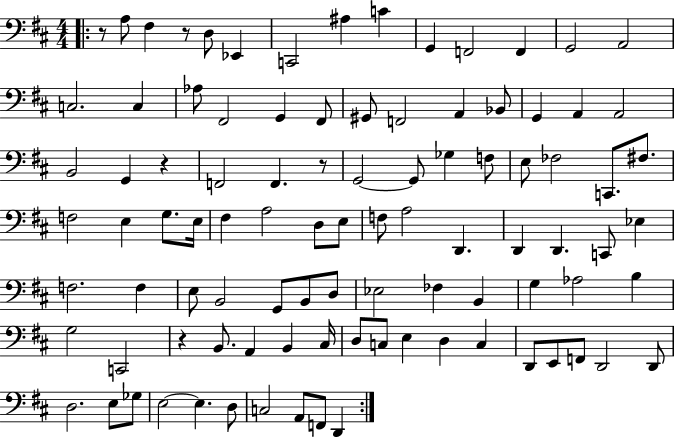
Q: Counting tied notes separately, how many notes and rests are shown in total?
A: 96